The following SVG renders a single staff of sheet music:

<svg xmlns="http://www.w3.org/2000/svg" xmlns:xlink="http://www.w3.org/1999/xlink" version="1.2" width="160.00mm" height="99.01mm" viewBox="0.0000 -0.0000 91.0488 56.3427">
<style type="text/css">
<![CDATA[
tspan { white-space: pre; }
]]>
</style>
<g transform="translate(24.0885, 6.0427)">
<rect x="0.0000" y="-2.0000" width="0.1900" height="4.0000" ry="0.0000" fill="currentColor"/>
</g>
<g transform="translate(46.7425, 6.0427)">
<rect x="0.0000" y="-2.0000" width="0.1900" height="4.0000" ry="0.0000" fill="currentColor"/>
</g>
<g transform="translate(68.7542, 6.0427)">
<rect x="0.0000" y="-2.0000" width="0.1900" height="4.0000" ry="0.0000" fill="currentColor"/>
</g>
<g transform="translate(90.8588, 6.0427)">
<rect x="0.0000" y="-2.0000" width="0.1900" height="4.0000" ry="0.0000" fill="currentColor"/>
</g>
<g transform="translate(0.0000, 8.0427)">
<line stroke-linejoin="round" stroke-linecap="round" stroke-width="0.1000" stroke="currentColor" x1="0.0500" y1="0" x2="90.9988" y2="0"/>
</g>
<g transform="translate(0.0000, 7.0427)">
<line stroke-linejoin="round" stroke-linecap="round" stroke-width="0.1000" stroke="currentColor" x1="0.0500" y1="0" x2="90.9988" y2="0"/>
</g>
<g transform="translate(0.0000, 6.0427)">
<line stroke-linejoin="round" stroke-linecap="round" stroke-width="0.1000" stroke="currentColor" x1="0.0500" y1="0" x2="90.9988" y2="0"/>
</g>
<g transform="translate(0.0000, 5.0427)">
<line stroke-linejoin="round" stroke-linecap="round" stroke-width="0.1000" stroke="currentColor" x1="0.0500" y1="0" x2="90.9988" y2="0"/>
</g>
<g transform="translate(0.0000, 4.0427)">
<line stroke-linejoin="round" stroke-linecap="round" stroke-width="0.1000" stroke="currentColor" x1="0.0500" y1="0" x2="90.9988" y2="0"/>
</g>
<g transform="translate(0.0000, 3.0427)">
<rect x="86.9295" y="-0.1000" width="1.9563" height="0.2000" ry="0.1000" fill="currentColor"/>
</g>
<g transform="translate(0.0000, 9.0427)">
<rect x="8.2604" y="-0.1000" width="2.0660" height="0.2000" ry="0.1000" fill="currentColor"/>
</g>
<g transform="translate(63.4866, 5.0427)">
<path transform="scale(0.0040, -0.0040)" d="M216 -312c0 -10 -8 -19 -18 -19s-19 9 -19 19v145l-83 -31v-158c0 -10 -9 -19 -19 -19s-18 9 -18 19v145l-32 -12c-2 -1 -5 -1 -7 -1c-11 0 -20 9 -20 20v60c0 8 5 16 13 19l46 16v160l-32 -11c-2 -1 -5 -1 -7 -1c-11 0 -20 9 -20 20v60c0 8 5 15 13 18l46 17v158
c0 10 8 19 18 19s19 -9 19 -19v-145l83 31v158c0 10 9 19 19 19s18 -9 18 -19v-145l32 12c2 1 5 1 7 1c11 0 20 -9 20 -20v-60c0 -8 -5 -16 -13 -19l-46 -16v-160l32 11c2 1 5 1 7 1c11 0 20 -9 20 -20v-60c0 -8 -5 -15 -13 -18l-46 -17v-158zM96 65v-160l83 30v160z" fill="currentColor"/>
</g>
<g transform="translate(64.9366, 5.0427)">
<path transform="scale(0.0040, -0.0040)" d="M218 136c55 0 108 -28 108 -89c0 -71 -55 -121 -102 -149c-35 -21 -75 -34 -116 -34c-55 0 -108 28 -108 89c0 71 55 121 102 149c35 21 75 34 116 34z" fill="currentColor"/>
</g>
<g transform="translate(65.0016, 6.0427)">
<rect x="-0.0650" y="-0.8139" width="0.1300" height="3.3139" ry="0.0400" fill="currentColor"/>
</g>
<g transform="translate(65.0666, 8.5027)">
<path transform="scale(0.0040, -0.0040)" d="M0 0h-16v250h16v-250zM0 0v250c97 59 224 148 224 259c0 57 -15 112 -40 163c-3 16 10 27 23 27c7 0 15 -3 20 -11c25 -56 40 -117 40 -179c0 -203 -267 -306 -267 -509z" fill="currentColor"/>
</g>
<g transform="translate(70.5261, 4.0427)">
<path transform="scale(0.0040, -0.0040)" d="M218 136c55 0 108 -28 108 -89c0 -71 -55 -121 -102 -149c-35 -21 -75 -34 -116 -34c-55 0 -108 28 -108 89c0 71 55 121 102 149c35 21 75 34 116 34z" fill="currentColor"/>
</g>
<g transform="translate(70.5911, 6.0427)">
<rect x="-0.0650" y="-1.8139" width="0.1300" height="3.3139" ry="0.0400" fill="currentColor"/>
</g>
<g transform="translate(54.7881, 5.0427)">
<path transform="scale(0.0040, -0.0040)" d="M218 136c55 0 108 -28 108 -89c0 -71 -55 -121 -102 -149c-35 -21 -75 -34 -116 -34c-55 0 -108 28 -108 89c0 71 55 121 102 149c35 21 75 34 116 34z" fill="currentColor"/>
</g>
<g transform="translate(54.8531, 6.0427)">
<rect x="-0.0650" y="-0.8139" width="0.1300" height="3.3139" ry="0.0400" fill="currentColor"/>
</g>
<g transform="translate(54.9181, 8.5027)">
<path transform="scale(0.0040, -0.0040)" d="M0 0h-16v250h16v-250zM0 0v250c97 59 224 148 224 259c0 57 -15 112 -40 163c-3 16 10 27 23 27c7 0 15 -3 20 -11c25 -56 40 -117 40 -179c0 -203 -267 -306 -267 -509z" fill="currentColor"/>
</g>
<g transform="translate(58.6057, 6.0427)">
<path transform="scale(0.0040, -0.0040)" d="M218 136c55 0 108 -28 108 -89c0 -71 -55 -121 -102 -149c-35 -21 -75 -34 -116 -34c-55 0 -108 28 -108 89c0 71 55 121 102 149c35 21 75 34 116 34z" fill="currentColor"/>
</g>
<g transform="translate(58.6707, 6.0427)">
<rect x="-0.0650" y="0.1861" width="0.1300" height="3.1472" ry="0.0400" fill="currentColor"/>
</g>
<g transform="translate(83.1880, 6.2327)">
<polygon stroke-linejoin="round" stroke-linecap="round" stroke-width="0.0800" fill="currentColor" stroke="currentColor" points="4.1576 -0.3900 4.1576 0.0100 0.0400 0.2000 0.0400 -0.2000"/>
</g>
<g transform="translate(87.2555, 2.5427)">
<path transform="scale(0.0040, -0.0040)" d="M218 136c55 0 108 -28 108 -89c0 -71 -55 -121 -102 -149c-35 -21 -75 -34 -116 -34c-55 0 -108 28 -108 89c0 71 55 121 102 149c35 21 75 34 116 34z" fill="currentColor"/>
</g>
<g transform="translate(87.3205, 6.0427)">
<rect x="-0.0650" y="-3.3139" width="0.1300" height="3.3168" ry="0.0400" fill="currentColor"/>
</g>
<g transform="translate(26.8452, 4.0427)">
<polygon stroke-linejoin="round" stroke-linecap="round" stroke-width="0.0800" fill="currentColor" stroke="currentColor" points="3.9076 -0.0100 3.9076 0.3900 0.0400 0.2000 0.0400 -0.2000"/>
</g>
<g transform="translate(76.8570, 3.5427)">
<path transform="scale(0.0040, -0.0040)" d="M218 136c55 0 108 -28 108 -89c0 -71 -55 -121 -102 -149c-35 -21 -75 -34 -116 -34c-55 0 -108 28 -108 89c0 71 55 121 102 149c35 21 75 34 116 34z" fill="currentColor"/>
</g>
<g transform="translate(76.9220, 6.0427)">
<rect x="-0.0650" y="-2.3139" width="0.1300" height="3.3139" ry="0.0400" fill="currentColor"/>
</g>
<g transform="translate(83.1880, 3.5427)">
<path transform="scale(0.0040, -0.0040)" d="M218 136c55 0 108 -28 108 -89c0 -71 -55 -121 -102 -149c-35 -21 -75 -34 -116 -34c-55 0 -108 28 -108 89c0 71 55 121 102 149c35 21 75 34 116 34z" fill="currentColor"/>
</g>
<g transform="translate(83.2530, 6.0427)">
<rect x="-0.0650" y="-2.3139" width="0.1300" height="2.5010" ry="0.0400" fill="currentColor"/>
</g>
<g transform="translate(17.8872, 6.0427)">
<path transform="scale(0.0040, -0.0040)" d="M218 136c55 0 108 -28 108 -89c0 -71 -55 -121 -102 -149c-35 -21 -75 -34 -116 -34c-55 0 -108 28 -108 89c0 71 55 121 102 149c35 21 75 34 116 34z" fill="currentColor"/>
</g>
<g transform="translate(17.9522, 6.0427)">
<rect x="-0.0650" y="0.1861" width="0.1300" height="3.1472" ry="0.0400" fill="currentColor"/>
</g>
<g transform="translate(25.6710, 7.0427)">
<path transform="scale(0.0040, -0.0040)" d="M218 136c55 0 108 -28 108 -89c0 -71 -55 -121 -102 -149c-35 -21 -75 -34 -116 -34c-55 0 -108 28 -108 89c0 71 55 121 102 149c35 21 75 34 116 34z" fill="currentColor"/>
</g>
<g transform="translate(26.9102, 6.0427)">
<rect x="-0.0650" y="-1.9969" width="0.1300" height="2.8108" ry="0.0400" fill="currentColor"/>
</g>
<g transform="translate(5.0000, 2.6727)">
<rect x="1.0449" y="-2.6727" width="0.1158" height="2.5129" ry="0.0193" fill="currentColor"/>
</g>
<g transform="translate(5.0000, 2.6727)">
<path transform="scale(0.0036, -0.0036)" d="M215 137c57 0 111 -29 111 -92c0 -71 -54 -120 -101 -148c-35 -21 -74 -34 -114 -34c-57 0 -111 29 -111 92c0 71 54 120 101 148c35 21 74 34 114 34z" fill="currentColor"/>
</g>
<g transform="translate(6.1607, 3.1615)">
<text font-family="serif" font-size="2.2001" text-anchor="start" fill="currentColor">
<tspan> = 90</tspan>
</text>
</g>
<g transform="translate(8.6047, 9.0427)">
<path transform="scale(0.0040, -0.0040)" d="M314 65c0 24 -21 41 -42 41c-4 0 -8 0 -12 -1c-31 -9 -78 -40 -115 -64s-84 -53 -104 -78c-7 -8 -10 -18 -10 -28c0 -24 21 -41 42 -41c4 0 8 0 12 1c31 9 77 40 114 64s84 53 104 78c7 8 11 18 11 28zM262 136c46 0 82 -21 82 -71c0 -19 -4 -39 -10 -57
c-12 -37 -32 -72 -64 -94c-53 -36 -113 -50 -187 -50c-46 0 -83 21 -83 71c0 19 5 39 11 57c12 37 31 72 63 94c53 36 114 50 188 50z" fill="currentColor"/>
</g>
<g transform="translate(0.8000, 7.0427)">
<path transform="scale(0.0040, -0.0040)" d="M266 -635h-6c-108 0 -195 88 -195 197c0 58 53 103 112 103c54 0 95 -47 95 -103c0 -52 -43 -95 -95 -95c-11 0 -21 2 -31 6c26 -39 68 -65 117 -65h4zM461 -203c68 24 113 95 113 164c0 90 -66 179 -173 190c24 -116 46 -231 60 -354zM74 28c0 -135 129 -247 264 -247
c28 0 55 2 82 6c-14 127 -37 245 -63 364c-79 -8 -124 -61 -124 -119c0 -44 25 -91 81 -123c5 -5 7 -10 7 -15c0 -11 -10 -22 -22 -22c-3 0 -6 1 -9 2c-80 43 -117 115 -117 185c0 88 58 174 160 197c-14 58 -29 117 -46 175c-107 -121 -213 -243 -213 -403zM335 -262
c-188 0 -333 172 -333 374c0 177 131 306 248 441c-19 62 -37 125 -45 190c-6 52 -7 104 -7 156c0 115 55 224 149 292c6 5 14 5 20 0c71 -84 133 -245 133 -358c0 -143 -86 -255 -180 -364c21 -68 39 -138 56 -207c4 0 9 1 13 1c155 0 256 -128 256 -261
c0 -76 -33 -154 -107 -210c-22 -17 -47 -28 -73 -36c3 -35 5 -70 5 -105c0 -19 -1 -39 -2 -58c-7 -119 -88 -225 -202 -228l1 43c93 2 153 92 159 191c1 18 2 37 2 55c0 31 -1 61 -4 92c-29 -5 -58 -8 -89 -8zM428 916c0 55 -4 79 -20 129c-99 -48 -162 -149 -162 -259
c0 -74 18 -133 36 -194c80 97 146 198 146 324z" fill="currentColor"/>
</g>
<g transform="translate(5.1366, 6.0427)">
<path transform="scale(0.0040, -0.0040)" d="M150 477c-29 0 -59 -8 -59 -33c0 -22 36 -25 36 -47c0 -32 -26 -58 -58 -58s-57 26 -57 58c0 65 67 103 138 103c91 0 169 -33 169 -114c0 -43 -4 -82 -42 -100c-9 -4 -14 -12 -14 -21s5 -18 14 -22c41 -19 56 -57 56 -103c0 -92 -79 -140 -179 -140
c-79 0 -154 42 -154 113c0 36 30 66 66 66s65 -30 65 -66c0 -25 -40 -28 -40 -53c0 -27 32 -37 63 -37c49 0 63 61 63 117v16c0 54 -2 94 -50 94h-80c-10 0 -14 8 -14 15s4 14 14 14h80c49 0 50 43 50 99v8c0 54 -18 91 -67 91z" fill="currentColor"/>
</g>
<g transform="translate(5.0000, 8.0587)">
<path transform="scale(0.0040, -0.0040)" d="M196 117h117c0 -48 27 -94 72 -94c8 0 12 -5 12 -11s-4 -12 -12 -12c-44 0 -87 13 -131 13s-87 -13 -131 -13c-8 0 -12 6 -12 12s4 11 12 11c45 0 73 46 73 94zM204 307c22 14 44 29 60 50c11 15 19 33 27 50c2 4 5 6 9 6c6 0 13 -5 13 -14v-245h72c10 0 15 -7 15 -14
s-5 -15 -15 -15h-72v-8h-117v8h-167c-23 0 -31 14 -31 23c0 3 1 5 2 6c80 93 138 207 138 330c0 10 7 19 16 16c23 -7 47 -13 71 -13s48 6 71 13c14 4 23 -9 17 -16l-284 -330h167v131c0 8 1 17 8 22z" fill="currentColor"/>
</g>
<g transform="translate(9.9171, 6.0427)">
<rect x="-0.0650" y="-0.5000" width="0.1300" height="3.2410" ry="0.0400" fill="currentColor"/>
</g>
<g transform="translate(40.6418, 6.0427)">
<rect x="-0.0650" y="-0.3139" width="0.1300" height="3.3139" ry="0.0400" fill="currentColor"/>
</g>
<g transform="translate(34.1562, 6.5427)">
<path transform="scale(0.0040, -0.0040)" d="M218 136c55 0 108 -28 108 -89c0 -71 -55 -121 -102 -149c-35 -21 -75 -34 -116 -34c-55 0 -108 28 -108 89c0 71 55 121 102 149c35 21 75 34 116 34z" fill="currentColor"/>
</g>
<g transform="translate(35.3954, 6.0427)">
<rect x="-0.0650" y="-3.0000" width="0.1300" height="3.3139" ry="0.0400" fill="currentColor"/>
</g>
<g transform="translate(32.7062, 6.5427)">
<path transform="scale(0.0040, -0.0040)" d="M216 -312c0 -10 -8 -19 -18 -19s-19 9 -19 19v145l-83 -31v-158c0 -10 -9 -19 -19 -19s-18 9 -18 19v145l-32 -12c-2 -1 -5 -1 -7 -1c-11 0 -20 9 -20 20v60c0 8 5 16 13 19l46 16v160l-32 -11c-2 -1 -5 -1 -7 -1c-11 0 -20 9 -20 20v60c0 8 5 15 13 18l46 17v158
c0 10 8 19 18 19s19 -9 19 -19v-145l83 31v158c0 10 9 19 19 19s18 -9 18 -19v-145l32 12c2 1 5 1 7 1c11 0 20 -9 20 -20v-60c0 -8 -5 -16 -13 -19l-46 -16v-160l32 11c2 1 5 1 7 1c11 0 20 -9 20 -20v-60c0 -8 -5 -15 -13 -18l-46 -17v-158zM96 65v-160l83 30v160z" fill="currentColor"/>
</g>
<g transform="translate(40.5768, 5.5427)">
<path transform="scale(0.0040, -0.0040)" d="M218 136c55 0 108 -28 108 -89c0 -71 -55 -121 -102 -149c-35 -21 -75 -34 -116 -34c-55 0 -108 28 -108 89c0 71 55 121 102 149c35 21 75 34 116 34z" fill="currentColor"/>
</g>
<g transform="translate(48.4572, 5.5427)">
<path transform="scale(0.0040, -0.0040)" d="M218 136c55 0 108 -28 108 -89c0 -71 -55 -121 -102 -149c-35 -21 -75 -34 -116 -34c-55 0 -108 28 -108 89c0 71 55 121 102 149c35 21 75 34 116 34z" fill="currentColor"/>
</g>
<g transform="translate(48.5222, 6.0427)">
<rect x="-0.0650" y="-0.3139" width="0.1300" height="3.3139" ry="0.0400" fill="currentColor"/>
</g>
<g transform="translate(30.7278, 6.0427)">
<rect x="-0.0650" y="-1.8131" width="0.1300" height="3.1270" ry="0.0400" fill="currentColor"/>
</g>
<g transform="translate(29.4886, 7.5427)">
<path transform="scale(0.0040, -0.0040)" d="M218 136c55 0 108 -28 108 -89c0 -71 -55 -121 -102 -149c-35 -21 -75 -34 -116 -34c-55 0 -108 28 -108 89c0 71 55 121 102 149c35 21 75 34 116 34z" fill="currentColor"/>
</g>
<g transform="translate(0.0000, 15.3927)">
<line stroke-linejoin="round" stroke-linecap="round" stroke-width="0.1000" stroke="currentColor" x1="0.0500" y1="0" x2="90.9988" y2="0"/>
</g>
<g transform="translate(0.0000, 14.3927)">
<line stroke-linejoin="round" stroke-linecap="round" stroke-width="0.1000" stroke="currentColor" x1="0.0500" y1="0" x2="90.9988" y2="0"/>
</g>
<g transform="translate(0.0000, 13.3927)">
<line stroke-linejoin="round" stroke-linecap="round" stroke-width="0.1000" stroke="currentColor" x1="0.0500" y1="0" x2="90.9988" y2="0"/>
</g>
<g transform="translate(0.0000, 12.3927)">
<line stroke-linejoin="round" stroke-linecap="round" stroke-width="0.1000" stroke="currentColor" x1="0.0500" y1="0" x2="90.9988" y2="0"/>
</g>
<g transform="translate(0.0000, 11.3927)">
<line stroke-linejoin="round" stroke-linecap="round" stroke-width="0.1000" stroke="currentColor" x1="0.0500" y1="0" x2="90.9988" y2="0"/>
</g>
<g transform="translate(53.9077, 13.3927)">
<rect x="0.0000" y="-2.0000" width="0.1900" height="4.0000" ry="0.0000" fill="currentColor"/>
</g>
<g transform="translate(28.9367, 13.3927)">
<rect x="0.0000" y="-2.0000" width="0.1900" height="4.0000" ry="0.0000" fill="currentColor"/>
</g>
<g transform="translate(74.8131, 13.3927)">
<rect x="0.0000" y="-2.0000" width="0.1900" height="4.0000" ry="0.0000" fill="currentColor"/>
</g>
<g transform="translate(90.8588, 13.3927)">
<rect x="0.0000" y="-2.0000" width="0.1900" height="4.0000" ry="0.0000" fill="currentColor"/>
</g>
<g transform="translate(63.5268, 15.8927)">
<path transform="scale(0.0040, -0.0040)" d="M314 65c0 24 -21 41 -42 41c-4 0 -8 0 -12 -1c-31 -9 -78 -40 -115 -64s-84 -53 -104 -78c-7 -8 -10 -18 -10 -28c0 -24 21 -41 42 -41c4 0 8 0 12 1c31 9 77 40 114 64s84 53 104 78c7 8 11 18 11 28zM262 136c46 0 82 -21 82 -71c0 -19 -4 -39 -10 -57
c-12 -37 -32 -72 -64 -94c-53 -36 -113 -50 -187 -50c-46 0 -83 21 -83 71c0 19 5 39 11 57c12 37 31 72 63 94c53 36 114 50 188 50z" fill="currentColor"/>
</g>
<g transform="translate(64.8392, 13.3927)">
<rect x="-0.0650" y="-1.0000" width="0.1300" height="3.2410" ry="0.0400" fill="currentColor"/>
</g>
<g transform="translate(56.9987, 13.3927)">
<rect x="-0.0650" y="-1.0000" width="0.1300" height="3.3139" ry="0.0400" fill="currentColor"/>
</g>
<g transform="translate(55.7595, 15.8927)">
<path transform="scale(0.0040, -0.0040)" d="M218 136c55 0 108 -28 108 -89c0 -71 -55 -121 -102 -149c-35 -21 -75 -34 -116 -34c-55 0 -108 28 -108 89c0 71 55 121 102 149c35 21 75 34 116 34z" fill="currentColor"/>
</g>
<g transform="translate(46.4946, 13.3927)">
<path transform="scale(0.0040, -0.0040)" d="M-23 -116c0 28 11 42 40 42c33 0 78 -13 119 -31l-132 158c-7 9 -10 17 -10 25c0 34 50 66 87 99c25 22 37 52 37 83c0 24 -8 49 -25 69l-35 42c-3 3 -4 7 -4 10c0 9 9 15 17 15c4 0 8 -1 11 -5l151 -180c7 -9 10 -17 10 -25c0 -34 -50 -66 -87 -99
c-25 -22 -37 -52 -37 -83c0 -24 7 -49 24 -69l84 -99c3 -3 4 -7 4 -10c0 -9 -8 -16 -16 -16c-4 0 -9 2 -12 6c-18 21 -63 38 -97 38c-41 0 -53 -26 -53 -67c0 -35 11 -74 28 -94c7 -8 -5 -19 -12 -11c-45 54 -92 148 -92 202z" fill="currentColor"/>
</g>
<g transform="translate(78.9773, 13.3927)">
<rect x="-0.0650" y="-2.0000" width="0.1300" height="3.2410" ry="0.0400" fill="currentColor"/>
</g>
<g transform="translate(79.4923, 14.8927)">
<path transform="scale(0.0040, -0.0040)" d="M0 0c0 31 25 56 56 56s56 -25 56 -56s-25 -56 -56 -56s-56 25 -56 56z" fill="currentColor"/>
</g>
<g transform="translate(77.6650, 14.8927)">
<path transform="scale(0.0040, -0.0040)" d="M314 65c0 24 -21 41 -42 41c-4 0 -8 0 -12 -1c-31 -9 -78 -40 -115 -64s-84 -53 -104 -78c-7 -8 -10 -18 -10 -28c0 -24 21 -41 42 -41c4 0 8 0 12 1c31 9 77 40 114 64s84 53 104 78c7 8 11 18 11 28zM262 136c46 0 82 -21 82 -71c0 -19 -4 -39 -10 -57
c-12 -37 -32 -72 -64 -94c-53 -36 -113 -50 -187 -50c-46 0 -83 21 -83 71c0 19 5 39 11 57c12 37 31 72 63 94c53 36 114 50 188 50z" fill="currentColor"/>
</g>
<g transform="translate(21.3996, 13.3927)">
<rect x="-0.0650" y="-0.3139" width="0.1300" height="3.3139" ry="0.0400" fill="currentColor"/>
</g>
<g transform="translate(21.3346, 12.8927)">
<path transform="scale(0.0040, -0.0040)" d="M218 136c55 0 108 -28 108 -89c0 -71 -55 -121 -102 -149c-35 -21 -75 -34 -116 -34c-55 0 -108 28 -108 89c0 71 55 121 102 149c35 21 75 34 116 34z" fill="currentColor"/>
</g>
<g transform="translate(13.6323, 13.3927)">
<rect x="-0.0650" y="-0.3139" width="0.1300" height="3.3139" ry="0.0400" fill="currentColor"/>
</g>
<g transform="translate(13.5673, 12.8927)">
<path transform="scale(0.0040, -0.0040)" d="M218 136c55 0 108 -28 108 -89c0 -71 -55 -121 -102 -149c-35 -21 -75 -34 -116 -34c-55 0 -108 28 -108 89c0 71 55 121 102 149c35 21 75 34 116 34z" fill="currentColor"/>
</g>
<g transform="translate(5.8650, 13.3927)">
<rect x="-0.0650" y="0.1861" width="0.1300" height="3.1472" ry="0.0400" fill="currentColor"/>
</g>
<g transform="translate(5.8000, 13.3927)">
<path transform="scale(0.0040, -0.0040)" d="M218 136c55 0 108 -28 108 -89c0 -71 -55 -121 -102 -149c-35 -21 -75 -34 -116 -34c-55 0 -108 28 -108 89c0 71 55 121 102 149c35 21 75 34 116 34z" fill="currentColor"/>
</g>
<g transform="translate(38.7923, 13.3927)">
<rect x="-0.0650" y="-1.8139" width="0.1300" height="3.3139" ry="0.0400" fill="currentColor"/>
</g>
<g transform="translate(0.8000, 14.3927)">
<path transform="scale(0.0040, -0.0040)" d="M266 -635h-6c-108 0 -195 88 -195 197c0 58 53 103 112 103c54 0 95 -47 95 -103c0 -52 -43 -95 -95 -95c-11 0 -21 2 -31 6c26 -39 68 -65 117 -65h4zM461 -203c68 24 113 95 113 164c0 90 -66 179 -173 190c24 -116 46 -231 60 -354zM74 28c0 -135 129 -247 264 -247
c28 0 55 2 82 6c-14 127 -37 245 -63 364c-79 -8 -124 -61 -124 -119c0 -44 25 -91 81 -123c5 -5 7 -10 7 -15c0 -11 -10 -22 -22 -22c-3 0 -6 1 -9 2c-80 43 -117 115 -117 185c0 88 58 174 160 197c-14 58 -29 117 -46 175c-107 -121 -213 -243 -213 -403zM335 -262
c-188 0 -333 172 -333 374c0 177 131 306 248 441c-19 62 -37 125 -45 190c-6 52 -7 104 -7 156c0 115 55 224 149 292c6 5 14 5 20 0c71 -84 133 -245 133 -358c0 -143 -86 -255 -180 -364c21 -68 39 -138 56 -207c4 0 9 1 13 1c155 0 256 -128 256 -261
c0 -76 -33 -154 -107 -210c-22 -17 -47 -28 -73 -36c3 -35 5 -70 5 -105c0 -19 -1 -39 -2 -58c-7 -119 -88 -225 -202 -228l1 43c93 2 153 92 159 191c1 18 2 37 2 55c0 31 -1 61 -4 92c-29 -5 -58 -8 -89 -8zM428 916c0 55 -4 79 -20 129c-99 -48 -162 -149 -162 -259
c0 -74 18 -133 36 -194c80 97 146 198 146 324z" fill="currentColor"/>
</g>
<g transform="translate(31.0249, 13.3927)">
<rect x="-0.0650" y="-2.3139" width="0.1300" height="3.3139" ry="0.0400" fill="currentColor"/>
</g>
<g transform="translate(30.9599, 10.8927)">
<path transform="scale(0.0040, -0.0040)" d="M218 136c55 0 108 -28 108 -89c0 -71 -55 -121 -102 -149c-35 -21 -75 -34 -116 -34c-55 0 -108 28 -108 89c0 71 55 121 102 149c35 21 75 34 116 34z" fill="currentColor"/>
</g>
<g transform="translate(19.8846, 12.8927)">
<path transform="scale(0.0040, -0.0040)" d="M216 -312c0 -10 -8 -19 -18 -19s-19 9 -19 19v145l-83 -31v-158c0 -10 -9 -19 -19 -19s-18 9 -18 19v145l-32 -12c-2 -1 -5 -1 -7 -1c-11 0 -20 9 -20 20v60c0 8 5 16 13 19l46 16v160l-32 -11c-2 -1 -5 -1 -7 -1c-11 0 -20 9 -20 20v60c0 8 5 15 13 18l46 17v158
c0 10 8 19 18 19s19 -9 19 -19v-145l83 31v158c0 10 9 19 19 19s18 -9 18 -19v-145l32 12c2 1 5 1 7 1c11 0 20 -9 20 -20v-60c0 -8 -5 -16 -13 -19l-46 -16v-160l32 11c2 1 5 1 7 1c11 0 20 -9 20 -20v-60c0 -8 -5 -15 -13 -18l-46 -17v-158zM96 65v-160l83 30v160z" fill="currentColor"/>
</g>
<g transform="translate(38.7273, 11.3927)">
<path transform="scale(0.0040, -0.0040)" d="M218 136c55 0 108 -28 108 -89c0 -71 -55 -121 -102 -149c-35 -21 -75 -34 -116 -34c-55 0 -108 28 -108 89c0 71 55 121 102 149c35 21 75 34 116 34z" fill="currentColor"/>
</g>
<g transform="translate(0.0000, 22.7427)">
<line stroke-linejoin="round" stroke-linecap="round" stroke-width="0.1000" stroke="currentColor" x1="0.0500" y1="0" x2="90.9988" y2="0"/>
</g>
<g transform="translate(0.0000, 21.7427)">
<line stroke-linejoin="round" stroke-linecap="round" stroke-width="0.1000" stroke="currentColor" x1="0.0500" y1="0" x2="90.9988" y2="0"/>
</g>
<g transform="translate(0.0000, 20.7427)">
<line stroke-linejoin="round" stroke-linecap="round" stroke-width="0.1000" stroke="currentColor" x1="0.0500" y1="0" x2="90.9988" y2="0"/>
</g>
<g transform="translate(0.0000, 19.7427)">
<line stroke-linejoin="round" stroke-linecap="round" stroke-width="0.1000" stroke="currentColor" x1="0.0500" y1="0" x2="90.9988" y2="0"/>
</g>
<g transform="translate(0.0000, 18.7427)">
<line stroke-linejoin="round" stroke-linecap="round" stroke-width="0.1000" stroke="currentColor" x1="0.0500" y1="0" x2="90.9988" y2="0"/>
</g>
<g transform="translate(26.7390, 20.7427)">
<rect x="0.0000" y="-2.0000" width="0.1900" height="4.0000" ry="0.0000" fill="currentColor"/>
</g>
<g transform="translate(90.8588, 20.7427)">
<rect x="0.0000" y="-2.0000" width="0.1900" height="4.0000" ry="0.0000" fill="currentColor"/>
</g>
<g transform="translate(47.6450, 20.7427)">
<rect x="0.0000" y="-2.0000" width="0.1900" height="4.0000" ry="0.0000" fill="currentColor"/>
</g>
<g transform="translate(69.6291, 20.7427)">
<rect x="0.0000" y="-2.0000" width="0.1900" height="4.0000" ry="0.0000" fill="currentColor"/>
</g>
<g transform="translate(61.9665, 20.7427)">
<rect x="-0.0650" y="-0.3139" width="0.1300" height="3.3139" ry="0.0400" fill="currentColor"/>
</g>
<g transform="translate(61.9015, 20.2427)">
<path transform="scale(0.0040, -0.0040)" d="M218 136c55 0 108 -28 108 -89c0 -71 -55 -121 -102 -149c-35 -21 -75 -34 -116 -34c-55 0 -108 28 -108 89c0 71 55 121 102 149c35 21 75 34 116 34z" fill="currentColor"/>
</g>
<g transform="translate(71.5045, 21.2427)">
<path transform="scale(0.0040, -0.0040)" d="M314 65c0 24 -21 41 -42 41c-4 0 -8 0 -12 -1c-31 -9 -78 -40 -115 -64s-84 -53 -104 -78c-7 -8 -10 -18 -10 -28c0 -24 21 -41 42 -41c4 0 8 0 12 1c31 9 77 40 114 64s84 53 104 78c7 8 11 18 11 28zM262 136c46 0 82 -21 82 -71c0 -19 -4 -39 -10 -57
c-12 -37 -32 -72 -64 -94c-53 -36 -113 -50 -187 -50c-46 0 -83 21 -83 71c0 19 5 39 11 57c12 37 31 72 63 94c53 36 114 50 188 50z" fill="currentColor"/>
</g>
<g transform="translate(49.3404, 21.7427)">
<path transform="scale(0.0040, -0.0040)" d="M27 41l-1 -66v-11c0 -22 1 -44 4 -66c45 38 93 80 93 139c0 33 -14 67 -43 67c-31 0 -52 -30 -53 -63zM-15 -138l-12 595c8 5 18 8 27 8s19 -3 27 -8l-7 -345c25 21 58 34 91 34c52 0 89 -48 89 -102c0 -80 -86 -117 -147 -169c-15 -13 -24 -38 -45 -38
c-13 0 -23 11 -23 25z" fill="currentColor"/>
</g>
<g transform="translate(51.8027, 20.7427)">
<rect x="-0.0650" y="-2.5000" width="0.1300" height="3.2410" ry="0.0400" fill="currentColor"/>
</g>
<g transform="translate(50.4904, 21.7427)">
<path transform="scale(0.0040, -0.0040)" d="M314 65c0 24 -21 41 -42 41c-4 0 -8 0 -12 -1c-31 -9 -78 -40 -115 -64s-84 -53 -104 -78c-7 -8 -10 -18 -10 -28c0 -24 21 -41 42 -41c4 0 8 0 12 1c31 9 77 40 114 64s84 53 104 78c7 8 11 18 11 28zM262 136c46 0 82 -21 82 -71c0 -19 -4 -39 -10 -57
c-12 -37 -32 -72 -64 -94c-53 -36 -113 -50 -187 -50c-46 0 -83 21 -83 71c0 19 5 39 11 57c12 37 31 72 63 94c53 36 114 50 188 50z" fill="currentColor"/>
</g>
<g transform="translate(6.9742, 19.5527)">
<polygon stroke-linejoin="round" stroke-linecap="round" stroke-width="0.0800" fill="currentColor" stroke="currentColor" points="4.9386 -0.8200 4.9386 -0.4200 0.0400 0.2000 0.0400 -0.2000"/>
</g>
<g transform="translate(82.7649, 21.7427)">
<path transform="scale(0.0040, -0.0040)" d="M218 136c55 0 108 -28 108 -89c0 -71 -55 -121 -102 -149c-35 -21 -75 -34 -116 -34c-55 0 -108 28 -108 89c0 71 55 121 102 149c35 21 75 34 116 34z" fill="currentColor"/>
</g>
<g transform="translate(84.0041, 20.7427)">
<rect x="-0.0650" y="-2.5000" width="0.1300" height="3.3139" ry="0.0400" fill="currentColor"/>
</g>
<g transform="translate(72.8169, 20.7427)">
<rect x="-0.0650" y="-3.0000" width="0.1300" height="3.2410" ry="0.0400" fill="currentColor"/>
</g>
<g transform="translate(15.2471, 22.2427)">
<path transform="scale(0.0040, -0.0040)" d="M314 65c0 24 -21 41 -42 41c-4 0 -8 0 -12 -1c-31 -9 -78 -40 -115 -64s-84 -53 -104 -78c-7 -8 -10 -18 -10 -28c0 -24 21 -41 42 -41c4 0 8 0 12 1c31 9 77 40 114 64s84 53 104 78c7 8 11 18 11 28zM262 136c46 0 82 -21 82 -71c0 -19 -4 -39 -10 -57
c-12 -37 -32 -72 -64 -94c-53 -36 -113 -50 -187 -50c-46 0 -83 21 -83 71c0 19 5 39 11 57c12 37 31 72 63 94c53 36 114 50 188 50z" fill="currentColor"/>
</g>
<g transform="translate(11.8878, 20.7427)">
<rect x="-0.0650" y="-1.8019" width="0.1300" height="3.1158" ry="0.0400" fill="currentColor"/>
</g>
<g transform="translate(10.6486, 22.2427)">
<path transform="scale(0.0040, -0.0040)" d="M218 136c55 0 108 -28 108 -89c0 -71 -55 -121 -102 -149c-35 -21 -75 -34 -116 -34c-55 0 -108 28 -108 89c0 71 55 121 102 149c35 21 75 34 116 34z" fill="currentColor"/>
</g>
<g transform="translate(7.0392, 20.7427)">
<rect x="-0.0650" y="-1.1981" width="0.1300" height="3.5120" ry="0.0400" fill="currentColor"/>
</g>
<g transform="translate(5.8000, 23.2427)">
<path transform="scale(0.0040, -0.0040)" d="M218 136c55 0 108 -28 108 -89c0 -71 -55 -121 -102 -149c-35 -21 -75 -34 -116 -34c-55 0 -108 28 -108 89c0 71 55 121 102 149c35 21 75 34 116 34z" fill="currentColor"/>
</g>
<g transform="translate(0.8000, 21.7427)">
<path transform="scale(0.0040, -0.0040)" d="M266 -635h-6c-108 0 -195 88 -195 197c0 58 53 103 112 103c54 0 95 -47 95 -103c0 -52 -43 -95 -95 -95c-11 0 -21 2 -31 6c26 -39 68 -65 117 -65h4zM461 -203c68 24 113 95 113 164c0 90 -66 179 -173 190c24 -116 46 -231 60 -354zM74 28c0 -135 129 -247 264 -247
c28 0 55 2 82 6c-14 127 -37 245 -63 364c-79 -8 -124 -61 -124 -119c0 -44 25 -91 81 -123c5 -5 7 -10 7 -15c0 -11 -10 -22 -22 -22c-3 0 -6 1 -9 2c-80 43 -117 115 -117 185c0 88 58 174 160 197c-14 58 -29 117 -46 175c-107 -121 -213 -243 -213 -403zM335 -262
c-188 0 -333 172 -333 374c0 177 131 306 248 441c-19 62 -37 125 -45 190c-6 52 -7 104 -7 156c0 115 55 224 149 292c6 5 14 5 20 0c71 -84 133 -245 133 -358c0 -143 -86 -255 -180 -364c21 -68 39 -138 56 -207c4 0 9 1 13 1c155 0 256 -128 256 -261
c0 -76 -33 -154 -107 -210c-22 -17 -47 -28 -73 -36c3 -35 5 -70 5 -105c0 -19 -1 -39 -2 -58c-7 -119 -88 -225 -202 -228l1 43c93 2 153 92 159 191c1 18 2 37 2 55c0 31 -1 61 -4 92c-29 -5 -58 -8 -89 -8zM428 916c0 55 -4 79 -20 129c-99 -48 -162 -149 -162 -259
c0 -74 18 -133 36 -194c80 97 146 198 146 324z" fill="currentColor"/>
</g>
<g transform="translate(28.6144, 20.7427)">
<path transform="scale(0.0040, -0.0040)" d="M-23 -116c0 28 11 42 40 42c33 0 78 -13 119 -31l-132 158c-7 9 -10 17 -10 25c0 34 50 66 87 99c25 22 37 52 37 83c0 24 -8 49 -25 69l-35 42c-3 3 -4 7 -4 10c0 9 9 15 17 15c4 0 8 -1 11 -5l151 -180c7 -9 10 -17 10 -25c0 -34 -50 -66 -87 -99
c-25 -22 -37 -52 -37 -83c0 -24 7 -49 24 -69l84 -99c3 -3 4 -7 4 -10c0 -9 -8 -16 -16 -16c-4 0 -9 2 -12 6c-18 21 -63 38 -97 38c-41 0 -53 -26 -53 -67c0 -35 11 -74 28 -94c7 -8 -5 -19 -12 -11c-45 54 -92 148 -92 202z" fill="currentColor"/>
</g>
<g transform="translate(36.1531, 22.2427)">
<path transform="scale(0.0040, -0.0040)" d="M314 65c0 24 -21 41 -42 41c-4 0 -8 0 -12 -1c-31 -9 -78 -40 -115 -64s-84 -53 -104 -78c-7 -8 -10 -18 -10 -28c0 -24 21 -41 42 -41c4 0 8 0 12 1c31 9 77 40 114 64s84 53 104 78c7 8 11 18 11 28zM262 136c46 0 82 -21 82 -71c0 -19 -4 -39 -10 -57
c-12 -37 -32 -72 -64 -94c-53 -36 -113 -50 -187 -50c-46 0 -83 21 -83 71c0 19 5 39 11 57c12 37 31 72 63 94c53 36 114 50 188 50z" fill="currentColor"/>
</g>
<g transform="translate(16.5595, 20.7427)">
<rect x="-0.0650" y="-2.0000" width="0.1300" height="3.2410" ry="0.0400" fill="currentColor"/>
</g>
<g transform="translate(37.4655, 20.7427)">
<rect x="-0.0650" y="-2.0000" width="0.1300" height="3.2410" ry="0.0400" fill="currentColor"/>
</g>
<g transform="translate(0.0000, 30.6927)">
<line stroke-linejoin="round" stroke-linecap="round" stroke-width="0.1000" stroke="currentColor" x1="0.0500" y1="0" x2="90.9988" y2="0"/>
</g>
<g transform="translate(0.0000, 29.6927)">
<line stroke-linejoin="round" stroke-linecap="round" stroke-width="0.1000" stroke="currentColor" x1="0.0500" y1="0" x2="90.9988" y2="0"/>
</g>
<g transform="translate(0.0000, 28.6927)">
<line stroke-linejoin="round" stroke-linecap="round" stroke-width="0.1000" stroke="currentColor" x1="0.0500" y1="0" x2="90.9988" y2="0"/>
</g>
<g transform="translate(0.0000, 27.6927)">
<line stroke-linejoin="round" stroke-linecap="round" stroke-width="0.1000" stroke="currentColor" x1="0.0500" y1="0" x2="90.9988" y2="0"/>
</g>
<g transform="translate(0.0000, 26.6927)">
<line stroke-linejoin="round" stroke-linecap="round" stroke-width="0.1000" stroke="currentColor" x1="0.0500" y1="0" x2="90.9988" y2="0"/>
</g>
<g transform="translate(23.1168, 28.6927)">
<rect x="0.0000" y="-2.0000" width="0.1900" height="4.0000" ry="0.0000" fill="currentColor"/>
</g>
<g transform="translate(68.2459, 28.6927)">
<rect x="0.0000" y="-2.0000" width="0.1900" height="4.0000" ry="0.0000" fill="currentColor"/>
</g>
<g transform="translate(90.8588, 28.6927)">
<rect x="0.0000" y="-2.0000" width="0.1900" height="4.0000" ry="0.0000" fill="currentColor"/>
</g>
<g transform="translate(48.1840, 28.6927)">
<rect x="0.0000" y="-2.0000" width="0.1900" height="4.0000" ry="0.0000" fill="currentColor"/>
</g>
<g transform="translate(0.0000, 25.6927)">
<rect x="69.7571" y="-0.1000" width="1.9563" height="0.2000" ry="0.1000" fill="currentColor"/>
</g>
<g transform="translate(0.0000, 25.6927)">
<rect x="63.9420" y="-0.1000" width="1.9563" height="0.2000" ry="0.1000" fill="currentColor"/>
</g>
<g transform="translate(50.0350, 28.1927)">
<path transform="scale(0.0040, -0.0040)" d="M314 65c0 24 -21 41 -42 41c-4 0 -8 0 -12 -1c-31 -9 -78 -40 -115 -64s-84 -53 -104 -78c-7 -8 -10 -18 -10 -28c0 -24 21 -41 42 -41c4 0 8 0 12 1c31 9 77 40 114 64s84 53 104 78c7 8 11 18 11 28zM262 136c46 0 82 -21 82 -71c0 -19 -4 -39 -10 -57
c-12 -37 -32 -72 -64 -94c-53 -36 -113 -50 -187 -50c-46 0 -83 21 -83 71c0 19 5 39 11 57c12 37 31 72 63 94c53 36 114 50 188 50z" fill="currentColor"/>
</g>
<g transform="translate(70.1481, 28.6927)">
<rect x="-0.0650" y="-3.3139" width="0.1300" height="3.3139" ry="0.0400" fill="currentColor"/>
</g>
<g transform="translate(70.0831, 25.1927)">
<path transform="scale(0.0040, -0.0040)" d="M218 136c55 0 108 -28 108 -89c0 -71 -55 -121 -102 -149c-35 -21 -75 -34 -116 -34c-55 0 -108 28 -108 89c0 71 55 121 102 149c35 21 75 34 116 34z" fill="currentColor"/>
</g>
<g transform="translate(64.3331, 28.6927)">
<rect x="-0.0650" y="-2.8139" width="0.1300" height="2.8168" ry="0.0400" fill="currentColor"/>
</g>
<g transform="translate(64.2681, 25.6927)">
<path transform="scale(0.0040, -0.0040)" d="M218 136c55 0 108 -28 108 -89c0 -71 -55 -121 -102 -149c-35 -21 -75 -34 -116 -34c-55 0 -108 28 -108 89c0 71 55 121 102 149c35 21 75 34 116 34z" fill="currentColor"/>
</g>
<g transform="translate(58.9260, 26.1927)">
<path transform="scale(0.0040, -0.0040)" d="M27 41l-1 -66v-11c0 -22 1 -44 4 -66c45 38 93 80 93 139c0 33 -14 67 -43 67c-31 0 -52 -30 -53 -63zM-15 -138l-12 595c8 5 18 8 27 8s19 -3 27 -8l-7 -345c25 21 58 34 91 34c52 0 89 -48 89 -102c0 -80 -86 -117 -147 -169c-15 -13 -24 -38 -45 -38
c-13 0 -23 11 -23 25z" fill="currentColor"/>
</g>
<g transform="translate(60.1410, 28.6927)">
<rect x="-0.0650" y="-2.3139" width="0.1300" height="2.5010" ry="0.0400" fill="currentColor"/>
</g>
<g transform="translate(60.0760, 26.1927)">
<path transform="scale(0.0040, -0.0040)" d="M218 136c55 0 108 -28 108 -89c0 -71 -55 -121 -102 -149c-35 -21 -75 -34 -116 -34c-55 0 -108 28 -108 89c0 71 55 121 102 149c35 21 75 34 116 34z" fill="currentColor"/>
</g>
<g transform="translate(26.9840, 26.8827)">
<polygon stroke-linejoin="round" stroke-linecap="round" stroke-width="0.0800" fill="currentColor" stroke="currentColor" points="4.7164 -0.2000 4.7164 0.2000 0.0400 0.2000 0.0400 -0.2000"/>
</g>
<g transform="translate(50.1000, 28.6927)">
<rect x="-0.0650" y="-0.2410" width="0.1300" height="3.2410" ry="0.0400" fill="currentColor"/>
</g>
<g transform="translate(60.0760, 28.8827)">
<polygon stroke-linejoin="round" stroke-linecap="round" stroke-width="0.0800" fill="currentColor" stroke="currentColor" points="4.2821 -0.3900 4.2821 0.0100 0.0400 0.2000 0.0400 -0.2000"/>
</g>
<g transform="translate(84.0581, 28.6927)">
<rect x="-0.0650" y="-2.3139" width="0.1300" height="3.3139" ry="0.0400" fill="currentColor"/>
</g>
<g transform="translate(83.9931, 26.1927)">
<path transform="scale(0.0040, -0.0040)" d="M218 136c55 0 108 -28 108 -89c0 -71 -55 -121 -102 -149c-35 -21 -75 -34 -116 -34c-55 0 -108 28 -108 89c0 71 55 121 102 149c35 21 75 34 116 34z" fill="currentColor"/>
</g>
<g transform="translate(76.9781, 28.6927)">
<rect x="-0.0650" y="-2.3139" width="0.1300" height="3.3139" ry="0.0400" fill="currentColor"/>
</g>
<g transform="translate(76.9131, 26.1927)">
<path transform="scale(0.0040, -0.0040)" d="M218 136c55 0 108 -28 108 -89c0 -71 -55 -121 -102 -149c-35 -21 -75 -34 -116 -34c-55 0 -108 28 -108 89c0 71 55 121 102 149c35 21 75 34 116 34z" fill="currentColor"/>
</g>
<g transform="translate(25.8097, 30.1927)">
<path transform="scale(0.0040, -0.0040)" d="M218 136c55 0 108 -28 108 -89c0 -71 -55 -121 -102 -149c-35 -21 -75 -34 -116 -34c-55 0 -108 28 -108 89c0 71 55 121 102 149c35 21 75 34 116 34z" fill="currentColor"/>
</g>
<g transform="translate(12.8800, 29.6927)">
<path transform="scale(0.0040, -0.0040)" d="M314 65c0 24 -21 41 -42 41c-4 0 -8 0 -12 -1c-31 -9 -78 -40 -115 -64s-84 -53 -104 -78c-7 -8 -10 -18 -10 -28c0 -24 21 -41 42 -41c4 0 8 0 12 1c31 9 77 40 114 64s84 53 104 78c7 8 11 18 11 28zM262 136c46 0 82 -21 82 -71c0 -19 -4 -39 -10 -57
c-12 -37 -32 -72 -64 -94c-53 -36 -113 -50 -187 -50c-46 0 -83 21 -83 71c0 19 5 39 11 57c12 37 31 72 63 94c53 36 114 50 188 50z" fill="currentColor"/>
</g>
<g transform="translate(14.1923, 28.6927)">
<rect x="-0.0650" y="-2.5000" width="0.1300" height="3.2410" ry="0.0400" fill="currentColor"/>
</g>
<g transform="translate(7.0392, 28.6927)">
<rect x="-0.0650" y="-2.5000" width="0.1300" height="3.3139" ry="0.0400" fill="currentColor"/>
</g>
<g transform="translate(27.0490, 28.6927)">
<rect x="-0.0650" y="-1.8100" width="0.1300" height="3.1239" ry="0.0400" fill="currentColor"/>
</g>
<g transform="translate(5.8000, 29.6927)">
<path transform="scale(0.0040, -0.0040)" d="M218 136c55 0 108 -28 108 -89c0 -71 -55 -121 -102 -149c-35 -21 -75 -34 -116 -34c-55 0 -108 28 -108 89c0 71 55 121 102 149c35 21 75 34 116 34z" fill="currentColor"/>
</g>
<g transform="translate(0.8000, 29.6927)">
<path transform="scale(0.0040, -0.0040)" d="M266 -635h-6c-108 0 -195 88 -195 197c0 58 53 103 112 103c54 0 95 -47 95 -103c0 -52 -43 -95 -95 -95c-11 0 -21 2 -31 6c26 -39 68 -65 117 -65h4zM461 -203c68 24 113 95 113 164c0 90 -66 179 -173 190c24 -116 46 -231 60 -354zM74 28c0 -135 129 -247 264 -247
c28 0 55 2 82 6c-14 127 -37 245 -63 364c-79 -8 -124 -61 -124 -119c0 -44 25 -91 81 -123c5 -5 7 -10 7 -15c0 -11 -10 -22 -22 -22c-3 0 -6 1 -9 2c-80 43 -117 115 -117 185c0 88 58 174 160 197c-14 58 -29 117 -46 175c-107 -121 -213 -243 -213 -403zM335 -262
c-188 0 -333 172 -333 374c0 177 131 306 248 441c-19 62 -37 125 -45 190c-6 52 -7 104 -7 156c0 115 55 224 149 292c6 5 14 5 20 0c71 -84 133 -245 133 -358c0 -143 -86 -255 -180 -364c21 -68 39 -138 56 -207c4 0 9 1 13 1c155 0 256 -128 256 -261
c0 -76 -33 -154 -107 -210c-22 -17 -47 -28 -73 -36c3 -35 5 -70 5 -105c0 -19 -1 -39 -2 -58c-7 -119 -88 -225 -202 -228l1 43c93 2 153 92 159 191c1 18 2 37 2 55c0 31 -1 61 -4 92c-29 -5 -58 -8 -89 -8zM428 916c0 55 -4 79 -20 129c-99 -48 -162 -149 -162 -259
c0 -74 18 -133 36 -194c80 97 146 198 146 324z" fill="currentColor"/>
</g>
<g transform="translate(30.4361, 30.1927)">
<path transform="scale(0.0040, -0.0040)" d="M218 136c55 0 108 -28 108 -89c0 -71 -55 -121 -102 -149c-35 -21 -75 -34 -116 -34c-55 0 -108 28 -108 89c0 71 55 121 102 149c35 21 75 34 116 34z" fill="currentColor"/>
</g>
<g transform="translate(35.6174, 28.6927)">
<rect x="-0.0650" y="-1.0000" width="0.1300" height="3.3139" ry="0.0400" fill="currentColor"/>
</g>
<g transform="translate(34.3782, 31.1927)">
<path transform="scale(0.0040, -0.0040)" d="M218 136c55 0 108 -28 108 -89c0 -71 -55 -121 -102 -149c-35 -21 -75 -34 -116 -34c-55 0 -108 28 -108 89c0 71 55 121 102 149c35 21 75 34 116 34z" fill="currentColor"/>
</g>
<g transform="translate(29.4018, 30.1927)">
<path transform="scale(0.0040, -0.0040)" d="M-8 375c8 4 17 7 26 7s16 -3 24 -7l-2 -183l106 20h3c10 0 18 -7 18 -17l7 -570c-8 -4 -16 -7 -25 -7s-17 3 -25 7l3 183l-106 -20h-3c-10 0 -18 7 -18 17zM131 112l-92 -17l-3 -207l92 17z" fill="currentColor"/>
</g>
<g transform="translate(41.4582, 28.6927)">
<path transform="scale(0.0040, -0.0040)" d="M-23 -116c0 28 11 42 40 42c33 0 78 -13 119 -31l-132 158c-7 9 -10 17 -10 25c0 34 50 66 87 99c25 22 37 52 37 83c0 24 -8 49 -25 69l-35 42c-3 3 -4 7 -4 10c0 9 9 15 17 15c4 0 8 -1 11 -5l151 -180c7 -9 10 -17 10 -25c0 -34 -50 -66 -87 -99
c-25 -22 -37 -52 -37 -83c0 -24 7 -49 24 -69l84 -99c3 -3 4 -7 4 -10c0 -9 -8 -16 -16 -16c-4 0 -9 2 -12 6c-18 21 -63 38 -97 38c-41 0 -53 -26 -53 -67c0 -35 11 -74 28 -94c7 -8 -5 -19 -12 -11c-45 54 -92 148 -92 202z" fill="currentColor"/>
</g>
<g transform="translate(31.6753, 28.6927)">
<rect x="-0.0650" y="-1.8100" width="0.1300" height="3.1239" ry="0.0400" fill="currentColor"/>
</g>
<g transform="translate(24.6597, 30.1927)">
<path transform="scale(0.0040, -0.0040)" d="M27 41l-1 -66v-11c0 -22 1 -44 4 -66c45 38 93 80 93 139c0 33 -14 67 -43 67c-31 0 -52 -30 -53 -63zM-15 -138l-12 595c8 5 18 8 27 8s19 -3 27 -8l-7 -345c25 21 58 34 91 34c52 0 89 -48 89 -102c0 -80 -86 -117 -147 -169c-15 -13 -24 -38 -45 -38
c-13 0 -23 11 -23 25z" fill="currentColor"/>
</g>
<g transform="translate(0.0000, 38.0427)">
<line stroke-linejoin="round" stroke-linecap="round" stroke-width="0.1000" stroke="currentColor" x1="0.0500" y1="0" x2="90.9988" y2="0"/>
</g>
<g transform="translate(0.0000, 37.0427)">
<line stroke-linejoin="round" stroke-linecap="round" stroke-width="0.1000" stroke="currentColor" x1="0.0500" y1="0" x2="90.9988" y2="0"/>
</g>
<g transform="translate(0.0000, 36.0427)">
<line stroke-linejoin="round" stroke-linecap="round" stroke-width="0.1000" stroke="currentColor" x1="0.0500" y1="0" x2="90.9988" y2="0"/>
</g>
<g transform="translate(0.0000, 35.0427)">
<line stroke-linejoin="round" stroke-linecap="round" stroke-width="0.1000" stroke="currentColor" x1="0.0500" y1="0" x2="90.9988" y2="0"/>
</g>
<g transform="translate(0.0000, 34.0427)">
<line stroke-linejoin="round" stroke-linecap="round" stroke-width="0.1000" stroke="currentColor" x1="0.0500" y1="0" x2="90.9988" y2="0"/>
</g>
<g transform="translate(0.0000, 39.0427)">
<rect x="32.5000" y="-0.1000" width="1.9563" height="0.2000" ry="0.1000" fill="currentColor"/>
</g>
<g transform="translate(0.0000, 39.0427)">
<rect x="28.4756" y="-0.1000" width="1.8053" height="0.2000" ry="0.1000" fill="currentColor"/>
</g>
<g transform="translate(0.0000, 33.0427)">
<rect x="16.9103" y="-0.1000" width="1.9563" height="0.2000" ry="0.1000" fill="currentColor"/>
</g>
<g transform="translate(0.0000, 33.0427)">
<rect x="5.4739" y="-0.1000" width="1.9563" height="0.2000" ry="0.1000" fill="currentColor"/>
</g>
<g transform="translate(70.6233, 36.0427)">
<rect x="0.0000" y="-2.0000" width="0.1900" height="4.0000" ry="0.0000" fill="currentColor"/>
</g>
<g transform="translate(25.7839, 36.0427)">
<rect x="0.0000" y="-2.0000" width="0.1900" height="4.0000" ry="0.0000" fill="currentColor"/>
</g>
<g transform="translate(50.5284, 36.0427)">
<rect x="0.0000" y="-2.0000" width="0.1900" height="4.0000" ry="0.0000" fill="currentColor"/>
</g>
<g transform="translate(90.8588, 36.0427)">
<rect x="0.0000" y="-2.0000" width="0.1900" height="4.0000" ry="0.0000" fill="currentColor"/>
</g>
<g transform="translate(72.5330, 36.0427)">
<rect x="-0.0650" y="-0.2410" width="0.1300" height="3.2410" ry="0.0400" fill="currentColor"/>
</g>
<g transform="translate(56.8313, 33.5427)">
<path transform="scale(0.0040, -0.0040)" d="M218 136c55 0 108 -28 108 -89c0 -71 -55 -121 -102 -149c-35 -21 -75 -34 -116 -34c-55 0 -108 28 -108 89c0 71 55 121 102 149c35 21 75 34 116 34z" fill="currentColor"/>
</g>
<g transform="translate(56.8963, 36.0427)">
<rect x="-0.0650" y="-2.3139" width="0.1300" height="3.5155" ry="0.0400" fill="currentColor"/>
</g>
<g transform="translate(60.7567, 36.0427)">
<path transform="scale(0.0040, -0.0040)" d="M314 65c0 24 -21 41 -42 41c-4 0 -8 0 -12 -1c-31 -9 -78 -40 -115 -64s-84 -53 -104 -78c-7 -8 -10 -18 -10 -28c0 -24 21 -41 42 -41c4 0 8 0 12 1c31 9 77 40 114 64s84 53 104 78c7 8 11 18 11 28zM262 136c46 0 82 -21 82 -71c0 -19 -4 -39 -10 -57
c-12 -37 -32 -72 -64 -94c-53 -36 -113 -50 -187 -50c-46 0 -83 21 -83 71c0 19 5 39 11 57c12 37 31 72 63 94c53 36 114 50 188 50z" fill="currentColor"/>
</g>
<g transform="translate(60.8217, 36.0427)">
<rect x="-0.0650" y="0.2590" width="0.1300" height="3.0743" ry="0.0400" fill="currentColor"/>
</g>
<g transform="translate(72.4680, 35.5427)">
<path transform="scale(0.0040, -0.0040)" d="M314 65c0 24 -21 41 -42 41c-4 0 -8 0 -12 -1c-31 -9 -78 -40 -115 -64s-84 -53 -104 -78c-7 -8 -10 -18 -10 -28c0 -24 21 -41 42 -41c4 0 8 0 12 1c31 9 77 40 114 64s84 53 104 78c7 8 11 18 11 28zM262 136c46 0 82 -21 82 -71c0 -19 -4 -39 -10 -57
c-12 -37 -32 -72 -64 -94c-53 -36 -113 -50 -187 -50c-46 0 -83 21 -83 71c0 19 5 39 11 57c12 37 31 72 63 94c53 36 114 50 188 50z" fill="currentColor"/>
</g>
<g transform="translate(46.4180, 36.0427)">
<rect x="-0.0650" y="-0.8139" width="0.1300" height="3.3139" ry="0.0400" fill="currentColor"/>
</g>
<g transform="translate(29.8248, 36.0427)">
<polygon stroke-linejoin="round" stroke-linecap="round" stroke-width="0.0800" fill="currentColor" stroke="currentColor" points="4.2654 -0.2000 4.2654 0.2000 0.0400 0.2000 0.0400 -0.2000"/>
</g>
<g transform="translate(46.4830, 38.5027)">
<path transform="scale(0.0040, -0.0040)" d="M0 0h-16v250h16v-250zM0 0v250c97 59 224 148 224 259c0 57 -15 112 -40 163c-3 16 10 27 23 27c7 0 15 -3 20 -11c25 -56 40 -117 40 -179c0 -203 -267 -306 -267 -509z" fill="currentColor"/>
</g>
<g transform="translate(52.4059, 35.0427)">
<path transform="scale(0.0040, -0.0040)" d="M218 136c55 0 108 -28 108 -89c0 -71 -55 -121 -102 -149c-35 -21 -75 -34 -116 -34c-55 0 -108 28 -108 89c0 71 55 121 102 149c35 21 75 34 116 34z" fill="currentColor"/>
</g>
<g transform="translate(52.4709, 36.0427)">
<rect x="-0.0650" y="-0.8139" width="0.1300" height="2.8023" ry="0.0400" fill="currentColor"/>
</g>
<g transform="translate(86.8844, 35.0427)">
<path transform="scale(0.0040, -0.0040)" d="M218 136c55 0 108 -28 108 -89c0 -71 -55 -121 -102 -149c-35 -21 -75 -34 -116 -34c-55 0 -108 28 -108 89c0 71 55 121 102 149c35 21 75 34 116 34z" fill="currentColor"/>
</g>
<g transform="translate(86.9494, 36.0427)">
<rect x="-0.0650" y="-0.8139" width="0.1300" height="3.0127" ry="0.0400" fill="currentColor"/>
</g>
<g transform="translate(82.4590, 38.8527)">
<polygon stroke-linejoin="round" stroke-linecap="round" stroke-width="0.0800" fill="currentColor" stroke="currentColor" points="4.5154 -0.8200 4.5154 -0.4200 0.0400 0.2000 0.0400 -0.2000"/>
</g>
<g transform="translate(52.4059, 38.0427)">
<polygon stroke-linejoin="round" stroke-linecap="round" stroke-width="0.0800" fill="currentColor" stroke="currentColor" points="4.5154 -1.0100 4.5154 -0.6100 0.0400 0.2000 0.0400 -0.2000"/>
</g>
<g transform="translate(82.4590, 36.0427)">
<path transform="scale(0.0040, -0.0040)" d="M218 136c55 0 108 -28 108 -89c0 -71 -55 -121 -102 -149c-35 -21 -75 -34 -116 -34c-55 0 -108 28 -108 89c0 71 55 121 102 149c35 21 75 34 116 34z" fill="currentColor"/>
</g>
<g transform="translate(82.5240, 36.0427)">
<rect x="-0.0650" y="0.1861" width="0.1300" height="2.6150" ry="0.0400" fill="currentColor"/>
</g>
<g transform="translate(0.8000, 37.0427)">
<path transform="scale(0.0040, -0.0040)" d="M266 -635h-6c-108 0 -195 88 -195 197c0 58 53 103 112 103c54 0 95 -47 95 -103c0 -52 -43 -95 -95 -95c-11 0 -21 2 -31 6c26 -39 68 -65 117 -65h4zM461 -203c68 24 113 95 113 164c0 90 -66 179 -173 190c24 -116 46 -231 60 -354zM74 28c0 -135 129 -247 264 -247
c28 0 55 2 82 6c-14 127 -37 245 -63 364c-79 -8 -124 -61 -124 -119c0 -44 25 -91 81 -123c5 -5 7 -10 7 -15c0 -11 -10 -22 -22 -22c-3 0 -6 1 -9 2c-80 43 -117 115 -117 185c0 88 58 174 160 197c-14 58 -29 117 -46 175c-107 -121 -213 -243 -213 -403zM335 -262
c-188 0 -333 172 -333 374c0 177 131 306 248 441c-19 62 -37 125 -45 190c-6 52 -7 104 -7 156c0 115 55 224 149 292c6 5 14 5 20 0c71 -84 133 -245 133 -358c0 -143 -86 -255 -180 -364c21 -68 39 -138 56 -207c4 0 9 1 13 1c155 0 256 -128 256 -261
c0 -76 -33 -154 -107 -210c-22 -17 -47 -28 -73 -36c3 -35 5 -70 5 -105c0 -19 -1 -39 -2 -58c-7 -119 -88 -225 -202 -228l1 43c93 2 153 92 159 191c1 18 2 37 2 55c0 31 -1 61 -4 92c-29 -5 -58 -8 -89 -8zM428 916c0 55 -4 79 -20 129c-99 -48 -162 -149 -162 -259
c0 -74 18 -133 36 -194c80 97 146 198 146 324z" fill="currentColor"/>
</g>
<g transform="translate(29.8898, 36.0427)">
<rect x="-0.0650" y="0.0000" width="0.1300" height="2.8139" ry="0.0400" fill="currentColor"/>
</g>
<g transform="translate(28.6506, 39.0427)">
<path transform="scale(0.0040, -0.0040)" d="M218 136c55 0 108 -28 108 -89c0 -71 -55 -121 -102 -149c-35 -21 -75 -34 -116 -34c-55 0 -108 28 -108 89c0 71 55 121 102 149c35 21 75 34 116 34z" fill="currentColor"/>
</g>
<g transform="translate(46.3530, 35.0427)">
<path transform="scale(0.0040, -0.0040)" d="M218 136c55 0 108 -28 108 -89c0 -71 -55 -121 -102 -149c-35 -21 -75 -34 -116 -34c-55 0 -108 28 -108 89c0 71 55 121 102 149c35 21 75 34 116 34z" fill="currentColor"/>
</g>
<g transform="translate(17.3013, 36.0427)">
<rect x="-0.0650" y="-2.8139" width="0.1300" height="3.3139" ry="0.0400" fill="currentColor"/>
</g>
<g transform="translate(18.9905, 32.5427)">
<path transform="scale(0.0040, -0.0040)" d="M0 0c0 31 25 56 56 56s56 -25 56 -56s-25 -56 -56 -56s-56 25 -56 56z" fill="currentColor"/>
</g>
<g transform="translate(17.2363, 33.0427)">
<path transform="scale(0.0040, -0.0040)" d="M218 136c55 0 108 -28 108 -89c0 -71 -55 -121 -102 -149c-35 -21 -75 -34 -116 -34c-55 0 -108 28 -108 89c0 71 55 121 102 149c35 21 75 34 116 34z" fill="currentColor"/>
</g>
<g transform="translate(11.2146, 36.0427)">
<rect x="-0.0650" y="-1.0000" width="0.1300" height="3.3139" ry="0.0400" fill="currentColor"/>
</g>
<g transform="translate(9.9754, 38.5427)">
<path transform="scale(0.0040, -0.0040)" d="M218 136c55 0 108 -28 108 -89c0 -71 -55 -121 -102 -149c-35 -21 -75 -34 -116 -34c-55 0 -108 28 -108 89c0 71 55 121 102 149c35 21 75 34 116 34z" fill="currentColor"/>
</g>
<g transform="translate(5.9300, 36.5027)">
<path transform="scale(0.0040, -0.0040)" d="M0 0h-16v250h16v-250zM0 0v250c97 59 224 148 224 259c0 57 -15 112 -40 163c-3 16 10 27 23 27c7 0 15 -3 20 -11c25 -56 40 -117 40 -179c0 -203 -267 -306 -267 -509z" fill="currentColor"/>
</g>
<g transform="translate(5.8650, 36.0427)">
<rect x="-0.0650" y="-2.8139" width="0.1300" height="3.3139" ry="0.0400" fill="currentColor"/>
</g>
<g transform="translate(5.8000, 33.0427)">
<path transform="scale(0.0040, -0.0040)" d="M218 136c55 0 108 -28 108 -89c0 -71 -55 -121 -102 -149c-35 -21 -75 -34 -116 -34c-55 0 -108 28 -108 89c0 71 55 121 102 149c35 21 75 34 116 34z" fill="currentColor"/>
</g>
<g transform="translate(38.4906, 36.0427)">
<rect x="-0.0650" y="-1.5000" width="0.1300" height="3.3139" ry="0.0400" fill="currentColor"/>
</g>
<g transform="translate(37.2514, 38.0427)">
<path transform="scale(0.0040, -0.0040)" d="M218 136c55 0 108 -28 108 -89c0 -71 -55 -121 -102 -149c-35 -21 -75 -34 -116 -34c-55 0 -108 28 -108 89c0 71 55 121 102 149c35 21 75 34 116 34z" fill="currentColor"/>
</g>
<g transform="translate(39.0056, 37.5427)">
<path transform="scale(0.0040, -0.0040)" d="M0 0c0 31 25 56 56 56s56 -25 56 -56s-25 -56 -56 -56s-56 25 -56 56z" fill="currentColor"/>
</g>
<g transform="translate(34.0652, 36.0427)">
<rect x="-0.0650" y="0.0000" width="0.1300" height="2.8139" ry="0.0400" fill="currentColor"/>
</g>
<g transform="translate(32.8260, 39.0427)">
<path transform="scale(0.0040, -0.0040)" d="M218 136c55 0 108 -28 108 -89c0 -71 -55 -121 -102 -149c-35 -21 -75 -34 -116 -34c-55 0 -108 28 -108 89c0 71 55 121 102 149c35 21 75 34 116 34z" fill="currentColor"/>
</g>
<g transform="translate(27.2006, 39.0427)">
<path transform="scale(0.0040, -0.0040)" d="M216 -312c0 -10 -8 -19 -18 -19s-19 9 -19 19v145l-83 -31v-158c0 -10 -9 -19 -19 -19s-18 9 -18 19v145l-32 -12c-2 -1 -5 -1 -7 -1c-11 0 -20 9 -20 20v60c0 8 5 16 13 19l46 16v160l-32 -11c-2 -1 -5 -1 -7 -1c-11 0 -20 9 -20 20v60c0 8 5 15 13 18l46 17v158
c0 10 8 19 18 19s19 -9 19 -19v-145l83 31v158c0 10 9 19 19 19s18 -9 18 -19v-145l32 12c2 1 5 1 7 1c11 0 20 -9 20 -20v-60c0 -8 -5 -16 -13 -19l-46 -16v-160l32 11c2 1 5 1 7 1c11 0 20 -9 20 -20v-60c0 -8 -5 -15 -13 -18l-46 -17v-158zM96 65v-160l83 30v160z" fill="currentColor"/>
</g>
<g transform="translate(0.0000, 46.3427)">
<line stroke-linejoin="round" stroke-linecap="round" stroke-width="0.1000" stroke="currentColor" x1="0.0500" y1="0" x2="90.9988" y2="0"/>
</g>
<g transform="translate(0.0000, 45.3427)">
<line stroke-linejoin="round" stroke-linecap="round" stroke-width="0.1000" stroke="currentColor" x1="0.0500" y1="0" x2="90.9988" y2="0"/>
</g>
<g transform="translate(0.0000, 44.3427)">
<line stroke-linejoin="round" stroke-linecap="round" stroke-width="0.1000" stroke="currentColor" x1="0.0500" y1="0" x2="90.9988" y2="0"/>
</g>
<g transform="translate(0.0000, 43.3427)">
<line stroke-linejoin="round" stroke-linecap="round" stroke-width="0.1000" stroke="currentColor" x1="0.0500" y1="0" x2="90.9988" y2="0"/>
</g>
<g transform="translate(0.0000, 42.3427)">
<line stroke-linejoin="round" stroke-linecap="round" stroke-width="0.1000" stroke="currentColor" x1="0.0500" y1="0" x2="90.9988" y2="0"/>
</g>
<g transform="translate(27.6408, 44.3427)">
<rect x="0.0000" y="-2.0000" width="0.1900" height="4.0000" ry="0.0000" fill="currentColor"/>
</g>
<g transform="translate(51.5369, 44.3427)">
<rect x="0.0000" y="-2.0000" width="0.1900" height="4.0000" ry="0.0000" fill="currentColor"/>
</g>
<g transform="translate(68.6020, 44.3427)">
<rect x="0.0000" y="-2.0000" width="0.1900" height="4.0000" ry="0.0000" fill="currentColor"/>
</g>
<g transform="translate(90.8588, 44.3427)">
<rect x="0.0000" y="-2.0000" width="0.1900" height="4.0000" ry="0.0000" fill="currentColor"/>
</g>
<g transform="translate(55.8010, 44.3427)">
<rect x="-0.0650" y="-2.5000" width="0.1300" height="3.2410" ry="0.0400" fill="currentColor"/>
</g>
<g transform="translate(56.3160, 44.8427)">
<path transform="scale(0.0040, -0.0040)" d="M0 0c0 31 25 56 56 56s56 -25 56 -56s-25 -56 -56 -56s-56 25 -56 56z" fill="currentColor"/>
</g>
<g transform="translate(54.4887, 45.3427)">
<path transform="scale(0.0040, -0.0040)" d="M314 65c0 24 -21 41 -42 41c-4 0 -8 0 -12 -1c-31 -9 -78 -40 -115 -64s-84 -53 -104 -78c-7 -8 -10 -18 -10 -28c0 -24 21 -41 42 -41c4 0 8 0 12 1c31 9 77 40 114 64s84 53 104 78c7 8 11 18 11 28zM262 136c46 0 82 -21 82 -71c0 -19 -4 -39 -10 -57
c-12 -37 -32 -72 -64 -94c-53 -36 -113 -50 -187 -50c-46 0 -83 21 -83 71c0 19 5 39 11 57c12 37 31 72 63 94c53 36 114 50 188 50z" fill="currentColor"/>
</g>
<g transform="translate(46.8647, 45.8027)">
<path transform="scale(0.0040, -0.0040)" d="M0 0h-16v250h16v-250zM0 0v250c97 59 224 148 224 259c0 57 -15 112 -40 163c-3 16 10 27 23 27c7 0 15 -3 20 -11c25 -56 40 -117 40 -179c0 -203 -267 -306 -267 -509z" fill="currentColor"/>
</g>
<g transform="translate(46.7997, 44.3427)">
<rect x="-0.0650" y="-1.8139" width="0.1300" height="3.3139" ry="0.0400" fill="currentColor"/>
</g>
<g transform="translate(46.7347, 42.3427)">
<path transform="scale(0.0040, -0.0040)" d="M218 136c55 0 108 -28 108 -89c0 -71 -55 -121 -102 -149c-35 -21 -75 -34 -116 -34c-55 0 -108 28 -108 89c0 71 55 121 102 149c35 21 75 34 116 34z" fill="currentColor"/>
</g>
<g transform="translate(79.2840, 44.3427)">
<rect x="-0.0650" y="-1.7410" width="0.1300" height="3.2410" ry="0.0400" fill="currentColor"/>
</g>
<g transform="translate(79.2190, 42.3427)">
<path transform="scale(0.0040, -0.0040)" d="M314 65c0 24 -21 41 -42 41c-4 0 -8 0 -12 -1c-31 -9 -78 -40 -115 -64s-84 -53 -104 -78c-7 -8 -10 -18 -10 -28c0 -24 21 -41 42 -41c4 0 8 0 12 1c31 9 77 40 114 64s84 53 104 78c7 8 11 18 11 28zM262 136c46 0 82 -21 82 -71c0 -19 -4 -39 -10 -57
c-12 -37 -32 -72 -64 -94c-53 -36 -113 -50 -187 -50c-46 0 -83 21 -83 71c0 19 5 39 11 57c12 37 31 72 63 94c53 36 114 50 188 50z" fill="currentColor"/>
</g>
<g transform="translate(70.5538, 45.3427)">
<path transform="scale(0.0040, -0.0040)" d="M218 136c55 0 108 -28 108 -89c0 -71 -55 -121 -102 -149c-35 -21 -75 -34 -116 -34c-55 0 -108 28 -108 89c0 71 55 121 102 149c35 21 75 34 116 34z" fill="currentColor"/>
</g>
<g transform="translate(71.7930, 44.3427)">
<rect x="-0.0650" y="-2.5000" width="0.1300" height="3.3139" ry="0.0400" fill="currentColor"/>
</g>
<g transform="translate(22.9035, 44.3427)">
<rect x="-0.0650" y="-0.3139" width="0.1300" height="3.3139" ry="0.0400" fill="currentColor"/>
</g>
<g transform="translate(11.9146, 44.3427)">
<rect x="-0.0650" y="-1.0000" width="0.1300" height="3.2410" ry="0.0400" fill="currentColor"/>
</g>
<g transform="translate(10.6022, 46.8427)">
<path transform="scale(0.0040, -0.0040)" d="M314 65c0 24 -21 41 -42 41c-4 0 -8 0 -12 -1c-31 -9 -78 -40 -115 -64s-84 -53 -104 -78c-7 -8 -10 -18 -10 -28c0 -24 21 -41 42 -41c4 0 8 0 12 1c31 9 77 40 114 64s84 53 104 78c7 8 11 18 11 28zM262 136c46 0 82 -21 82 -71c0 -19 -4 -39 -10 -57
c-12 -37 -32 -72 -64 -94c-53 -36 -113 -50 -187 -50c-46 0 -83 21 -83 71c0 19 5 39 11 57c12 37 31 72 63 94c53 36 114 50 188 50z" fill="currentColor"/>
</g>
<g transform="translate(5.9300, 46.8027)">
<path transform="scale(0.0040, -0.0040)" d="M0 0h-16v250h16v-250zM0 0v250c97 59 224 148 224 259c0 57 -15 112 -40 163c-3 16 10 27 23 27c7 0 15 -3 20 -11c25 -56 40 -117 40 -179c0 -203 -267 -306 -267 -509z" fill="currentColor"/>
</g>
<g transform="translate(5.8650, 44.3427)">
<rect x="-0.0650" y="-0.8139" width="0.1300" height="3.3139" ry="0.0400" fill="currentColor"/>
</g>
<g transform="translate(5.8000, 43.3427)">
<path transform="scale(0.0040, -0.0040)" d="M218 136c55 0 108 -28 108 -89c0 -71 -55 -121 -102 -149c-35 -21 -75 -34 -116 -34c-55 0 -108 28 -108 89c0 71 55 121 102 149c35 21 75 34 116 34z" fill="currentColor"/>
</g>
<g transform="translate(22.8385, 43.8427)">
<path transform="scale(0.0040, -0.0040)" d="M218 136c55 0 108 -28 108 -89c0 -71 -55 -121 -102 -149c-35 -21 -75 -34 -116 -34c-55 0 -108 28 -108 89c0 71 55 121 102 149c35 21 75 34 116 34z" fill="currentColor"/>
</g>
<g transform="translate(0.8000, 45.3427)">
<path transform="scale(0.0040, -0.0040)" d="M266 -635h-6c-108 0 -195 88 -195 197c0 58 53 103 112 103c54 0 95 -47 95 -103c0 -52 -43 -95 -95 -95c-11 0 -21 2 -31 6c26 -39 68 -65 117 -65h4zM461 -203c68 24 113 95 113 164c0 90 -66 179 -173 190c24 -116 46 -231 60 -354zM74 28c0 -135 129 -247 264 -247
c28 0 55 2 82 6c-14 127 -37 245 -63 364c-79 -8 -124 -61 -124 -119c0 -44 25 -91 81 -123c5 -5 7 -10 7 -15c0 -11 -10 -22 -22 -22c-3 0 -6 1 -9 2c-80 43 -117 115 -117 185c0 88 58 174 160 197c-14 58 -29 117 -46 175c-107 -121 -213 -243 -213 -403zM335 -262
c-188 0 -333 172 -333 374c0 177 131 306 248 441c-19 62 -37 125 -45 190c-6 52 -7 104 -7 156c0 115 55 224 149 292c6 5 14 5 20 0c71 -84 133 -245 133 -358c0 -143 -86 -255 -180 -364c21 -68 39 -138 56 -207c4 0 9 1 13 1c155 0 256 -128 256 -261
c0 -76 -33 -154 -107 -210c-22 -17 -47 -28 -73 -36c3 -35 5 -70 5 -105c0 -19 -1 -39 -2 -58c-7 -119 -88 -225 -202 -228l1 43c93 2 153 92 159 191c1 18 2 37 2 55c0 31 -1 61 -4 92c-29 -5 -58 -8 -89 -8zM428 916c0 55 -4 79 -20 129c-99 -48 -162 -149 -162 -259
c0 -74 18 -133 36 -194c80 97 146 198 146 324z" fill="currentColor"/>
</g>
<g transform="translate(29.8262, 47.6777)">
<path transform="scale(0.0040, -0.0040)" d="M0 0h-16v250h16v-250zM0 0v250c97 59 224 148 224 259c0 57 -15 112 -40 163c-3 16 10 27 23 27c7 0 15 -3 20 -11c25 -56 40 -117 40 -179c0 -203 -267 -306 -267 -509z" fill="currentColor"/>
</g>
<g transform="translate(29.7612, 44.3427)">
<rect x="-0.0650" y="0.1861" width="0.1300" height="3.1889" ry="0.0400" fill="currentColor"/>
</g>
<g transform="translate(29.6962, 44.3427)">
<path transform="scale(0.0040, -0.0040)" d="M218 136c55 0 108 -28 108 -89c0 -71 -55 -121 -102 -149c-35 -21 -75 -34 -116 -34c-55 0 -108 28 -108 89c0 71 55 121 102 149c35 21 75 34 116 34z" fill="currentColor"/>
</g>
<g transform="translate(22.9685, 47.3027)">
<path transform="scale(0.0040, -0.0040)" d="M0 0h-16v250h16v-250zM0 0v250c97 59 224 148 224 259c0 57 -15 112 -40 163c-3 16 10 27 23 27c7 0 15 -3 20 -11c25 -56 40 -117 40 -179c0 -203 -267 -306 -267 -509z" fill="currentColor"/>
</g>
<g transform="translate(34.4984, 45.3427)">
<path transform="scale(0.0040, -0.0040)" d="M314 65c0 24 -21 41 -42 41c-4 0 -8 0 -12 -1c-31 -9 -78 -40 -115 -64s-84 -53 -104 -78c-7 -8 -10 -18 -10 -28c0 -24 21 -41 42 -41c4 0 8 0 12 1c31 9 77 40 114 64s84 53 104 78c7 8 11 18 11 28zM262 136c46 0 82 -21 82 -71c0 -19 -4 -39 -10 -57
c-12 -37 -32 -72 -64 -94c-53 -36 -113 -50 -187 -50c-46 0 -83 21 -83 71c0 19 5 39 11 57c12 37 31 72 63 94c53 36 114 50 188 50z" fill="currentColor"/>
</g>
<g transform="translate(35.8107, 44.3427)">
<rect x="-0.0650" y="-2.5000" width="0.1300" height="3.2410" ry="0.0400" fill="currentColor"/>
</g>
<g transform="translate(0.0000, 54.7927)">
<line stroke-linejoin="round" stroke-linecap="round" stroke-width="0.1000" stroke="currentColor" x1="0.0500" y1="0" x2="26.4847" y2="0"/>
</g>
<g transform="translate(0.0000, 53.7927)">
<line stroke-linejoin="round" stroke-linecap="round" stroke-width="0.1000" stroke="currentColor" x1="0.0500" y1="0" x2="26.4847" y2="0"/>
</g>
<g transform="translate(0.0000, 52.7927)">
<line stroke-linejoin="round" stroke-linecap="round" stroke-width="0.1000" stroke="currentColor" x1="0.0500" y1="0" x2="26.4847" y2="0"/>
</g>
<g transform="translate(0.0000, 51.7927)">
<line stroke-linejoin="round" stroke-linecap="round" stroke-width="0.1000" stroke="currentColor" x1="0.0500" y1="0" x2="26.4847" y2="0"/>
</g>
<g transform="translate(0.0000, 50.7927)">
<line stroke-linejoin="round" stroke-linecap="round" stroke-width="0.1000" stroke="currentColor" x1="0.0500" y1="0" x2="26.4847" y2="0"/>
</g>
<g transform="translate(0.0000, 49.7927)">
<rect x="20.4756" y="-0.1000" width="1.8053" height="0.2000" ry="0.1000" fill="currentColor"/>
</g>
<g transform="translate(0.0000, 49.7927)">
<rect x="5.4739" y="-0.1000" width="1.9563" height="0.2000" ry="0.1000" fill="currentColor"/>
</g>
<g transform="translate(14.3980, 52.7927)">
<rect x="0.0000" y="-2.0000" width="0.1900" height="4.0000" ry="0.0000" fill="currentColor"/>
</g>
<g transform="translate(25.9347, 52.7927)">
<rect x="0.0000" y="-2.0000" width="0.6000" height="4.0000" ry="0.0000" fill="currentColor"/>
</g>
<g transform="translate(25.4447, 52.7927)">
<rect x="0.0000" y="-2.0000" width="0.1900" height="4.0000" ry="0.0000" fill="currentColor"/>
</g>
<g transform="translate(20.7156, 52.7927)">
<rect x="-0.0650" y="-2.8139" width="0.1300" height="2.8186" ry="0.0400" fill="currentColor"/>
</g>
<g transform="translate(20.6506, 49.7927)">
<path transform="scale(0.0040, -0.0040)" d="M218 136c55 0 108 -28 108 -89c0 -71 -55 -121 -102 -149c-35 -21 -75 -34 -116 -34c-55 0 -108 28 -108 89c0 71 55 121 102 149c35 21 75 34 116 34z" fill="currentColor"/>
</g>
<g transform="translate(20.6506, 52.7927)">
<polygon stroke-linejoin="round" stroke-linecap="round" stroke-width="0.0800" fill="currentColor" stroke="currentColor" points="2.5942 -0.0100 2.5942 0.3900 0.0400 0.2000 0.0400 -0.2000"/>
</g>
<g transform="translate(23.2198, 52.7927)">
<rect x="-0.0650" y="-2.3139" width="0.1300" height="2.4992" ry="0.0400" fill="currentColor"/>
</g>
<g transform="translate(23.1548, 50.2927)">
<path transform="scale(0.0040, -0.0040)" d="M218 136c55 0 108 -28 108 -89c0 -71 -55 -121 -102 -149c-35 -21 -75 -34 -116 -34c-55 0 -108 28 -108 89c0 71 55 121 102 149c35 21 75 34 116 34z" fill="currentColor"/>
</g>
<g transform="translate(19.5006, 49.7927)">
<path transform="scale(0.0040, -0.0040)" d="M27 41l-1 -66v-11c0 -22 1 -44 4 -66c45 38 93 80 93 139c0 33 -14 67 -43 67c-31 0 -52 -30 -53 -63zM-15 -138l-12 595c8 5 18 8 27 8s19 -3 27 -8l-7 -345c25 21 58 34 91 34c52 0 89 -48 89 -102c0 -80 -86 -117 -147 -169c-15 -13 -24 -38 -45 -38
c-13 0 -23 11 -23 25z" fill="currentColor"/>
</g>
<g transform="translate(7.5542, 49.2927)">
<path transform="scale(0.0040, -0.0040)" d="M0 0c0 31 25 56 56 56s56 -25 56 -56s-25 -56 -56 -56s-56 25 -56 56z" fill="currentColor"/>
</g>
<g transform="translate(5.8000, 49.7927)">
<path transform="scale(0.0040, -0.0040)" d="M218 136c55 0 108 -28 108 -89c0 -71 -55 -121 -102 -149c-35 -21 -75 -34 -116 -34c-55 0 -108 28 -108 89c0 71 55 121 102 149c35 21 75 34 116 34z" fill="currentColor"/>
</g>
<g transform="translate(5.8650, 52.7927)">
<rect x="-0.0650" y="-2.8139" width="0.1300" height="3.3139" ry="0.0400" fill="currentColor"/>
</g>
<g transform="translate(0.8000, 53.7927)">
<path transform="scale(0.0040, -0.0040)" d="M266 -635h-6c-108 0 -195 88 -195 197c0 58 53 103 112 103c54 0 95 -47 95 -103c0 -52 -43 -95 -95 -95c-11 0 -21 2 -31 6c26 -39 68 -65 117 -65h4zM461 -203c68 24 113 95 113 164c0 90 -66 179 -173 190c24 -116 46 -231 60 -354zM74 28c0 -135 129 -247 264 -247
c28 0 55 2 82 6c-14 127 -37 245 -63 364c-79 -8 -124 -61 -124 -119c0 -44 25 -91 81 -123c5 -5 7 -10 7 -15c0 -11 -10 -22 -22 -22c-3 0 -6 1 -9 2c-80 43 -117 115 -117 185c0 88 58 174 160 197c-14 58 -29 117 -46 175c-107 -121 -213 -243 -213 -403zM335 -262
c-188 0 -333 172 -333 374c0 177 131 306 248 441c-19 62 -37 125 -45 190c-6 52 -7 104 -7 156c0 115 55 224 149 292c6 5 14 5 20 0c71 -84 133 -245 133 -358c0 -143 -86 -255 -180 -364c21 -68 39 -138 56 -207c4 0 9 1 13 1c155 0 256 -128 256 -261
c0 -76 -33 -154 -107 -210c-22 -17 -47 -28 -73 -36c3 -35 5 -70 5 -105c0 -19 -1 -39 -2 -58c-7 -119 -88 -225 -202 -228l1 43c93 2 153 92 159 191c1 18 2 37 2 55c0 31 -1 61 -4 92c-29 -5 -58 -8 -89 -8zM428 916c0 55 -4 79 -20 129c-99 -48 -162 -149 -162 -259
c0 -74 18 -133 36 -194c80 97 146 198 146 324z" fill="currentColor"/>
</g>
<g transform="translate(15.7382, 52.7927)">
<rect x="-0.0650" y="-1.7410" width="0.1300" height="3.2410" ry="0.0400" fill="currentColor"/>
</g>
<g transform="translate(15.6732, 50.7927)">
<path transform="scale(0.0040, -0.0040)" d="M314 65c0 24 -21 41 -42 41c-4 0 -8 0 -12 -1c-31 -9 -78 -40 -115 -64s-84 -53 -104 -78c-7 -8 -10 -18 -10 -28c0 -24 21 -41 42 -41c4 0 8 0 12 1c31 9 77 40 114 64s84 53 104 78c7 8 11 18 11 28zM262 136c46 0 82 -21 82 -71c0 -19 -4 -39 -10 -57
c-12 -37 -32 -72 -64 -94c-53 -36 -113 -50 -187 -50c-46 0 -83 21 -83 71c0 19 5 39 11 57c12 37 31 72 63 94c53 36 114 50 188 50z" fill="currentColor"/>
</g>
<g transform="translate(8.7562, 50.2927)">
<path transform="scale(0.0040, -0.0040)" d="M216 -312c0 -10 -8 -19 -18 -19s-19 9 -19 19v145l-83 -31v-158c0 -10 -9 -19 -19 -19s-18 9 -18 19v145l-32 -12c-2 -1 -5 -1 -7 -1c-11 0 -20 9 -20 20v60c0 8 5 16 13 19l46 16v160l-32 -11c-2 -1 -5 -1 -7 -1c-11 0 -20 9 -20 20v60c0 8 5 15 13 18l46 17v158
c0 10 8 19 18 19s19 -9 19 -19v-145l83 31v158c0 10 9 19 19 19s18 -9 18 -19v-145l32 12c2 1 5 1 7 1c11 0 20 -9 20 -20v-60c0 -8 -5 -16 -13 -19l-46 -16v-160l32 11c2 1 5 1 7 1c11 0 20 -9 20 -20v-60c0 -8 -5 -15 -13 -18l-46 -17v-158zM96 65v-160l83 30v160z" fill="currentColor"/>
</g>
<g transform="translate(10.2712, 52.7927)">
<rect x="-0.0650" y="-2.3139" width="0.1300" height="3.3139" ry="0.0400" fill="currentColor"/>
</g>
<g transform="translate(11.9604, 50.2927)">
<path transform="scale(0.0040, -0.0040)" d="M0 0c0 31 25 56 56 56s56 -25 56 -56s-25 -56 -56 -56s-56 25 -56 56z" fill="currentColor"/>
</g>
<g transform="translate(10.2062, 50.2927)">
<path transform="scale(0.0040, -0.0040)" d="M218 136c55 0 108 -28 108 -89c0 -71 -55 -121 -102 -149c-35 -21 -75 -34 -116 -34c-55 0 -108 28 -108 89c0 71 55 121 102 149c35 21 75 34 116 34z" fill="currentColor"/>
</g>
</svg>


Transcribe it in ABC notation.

X:1
T:
M:3/4
L:1/8
Q:1/4=90
K:C
C4 B2 | G F ^A2 c2 | c2 d B2 ^d | f2 g2 g b |
B2 c2 ^c2 | g2 f2 z2 | D2 D4 | F6 |
D F F4 | z2 F4 | _G4 c2 | A4 G2 |
G2 G4 | _F =F D2 z2 | c4 _g a | b2 g2 g2 |
a D2 a3 | ^C ^C E3 d | d g B4 | c4 B d |
d D4 c | B G4 f | G6 | G2 f4 |
a3 ^g3 | f4 _a g |]